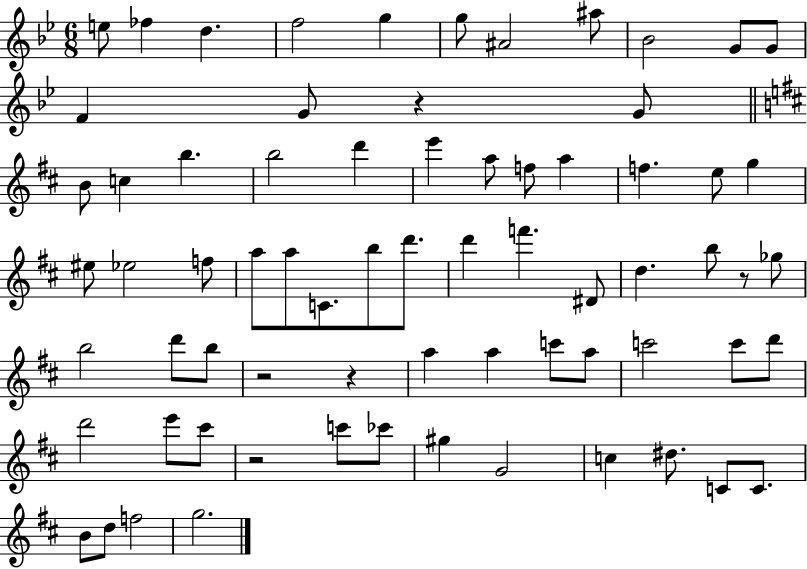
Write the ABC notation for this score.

X:1
T:
M:6/8
L:1/8
K:Bb
=e _f2 d3 | f4 g2 | g ^A4 ^a | B4 G G |
F2 G z2 G ||
K:D
B =c2 b3 | b4 d'2 | e'2 a =f a2 | =f3 e g2 |
^e _e4 =f | a a =C3/2 b d'3/2 | d'2 =f'3 ^D | d3 b z _g |
b4 d' b | z4 z2 | a2 a2 =c' a | =c'4 =c' d' |
d'4 e' c' | z4 =c' _c' | ^g2 =G4 | =c2 ^d3/2 =C =C3/2 |
B d =f4 | g6 |]